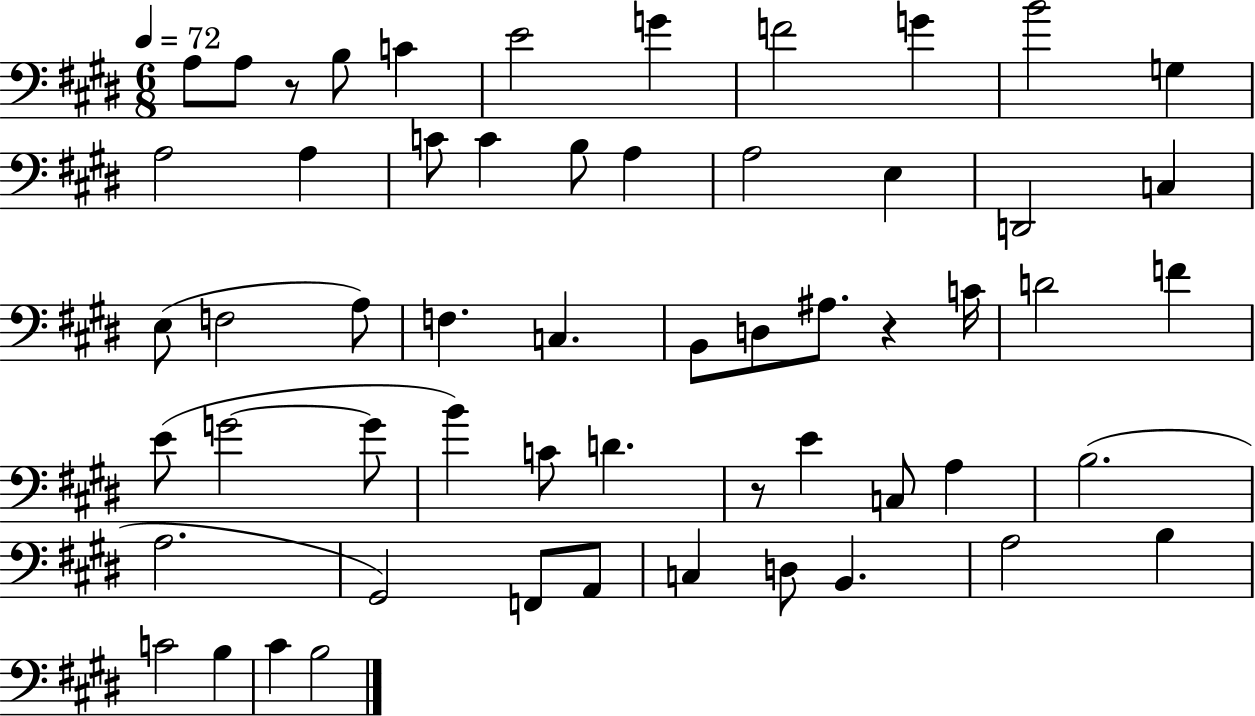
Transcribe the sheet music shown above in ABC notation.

X:1
T:
M:6/8
L:1/8
Q:1/4=72
K:E clef=bass
A, A, z B, =C2 | E4 =G2 | =F4 =G2 | B4 =G,2 |
A,4 A,2 | =C =C2 B, A,2 | A,4 E,2 | =D,,4 =C,2 |
(E, =F,4 A,) | =F,3 =C,3 | B,, =D, ^A,3/2 z2 =C/2 | =D4 =F2 |
(E =G4- =G | B2) =C =D3 | z E2 =C, A,2 | (B,6 |
A,6 | G,,4) =F,, A,, | =C,2 =D, B,,3 | A,4 B,2 |
=C4 B,2 | C2 B,4 |]